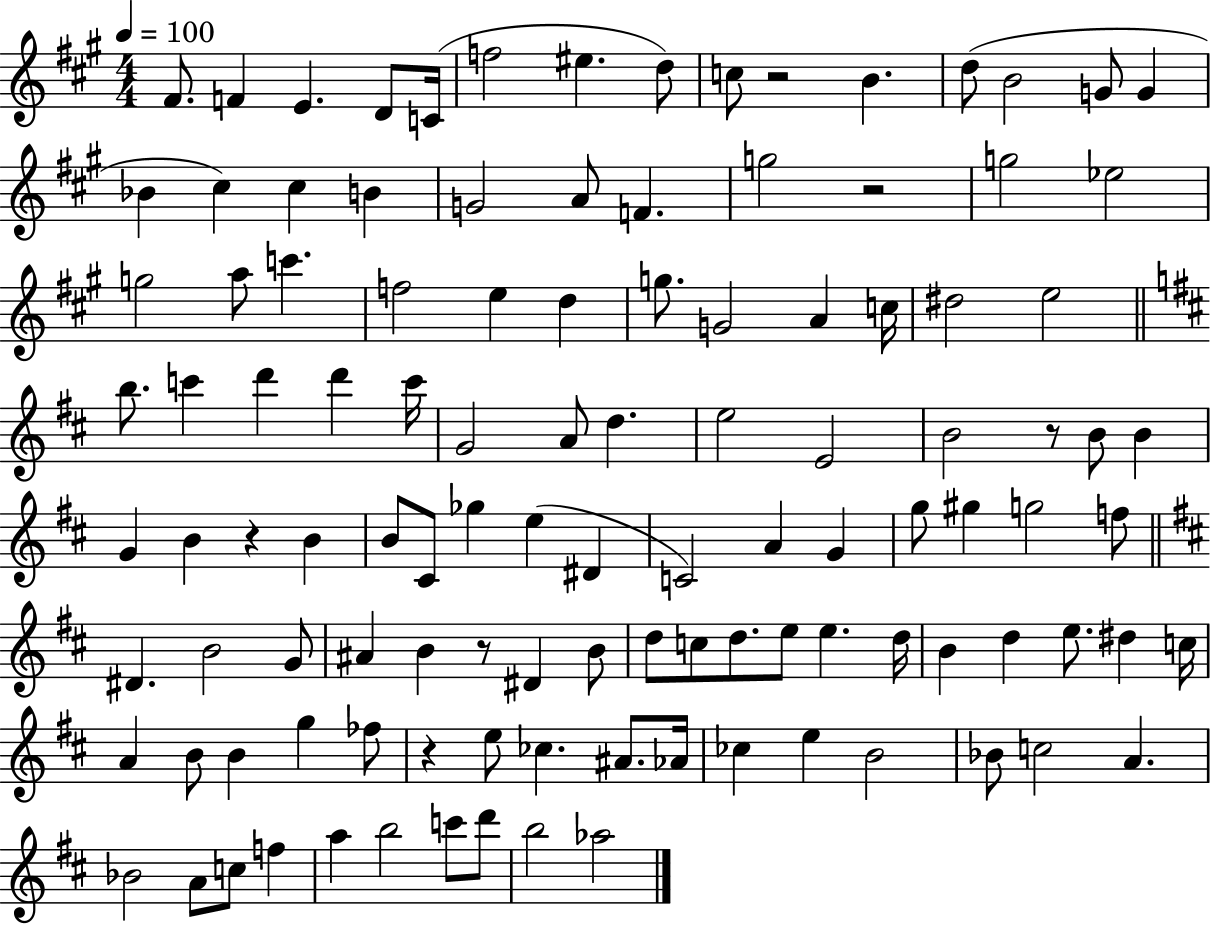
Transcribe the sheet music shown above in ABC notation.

X:1
T:
M:4/4
L:1/8
Q:1/4=100
K:A
F3/2 =F2 E3 D (=C/2 | =f4 ^e3 d) | =c z4 B3 | (d B4 =G =G2 |
_B2 c2) c2 =B2 | =G4 A =F3 | =g4 z4 | =g4 _e4 |
=g4 a =c'3 | =f4 e2 d2 | =g3/2 =G4 A2 =c/2 | ^d4 e4 ||
K:D
b3/2 =c'2 d'2 d'2 =c'/2 | G4 A d3 | e4 E4 | B4 z B B2 |
G2 B2 z2 B2 | B C _g2 (e2 ^D2 | =C4) A2 G2 | g ^g2 =g4 =f ||
K:D
^D3 B4 G | ^A2 B2 z ^D2 B | d =c d3/2 e e3 d/2 | B2 d2 e3/2 ^d2 =c/2 |
A2 B B2 g2 _f | z2 e _c3 ^A3/2 _A/2 | _c2 e2 B4 | _B =c4 A3 |
_B4 A =c =f2 | a2 b4 =c' d' | b4 _a4 |]